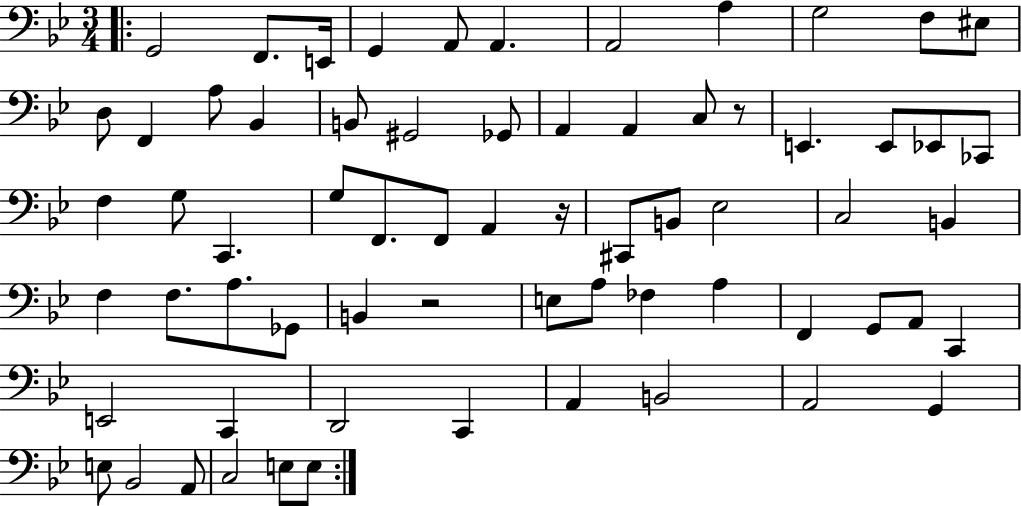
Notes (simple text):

G2/h F2/e. E2/s G2/q A2/e A2/q. A2/h A3/q G3/h F3/e E#3/e D3/e F2/q A3/e Bb2/q B2/e G#2/h Gb2/e A2/q A2/q C3/e R/e E2/q. E2/e Eb2/e Cb2/e F3/q G3/e C2/q. G3/e F2/e. F2/e A2/q R/s C#2/e B2/e Eb3/h C3/h B2/q F3/q F3/e. A3/e. Gb2/e B2/q R/h E3/e A3/e Fb3/q A3/q F2/q G2/e A2/e C2/q E2/h C2/q D2/h C2/q A2/q B2/h A2/h G2/q E3/e Bb2/h A2/e C3/h E3/e E3/e